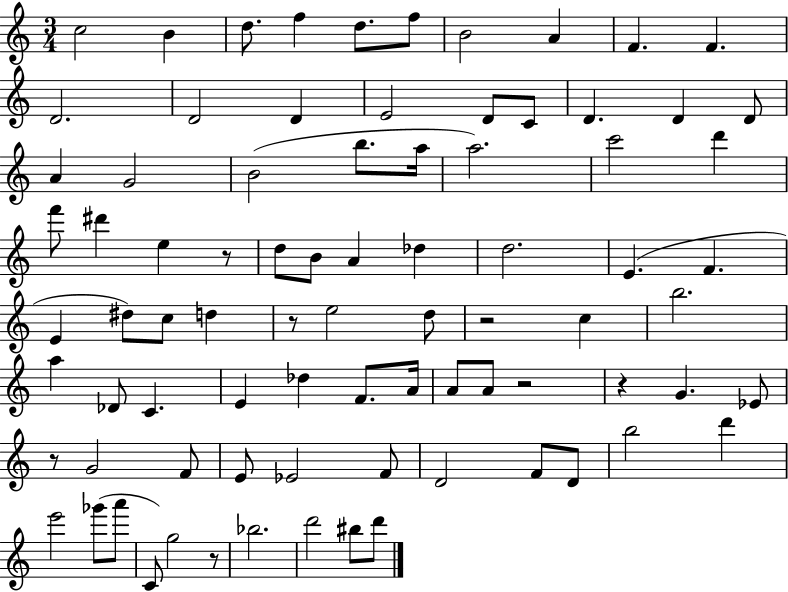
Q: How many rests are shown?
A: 7